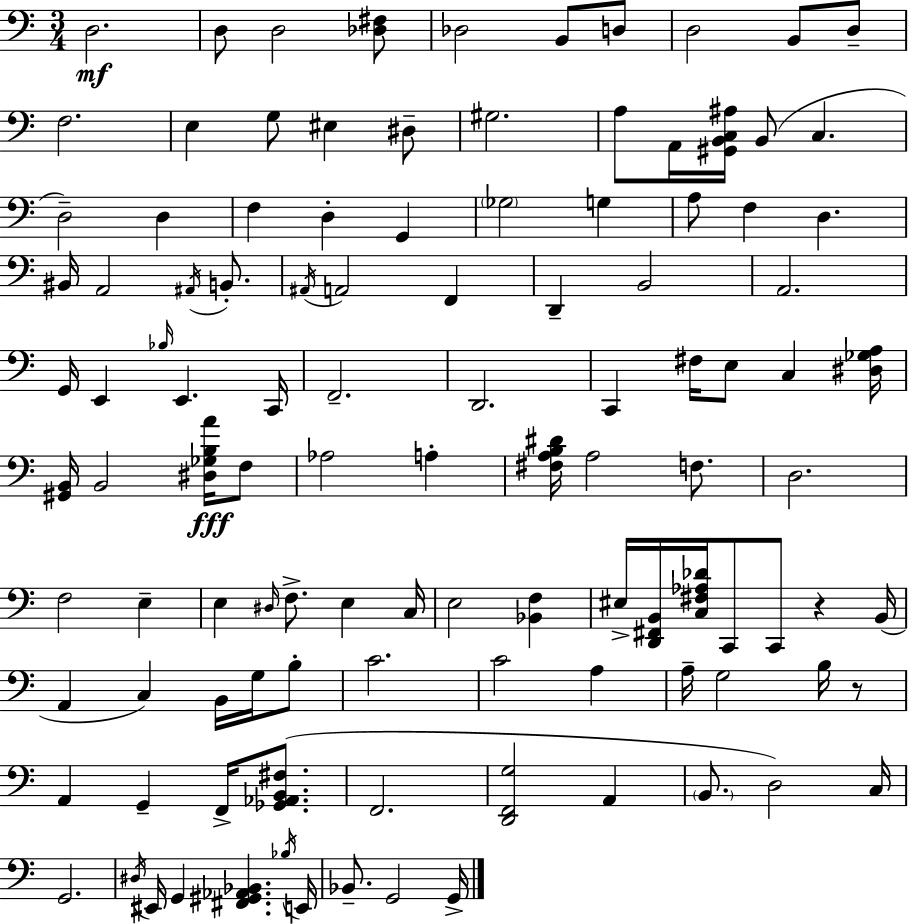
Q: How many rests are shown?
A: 2